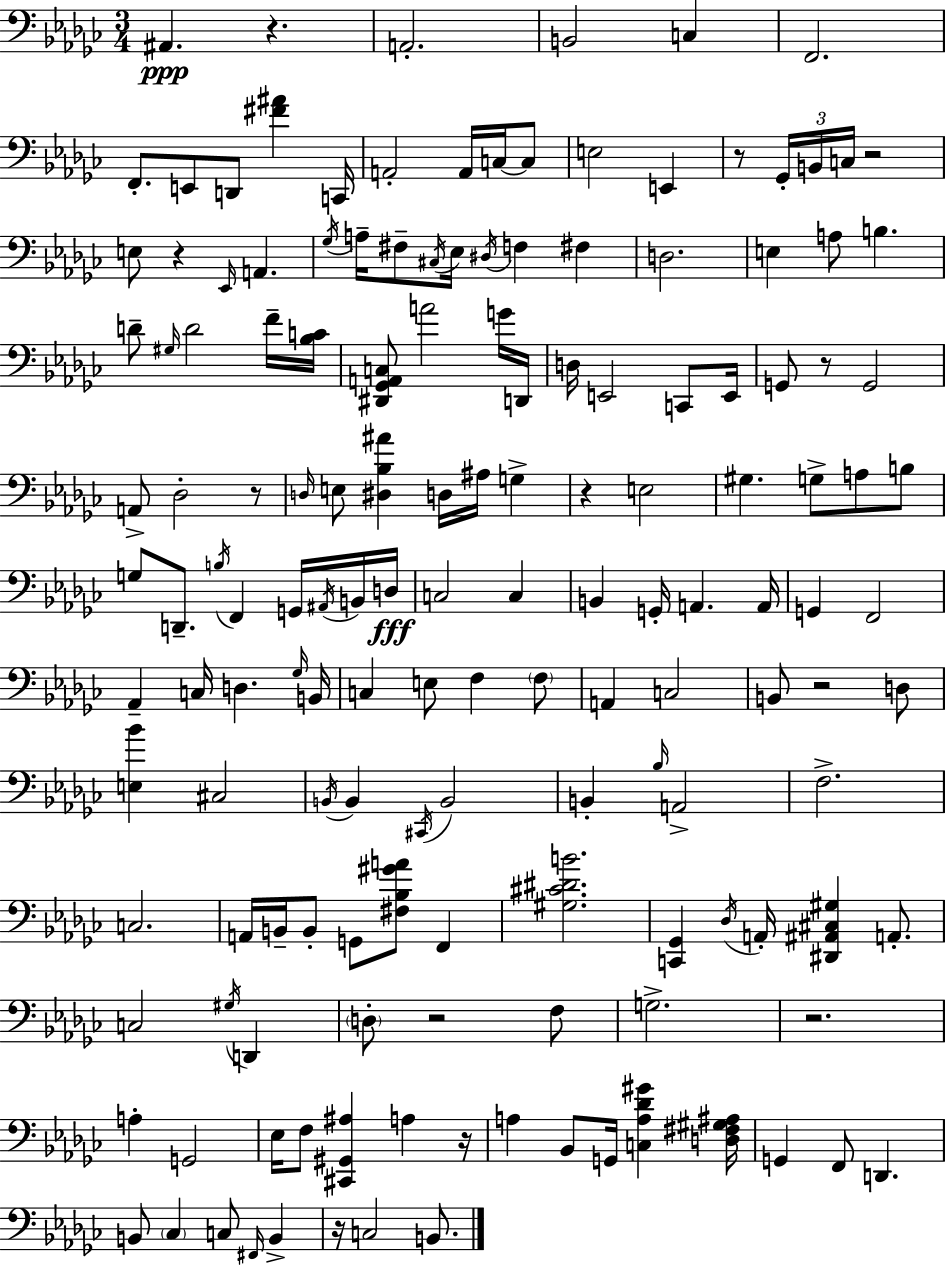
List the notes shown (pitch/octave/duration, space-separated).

A#2/q. R/q. A2/h. B2/h C3/q F2/h. F2/e. E2/e D2/e [F#4,A#4]/q C2/s A2/h A2/s C3/s C3/e E3/h E2/q R/e 3(Gb2/s B2/s C3/s) R/h E3/e R/q {Eb2/s} A2/q. {Gb3/s} A3/s F#3/e {C#3/s} Eb3/s {D#3/s} F3/q F#3/q D3/h. E3/q A3/e B3/q. D4/e {G#3/s} D4/h F4/s [Bb3,C4]/s [D#2,Gb2,A2,C3]/e A4/h G4/s D2/s D3/s E2/h C2/e E2/s G2/e R/e G2/h A2/e Db3/h R/e {D3/s} E3/e [D#3,Bb3,A#4]/q D3/s A#3/s G3/q R/q E3/h G#3/q. G3/e A3/e B3/e G3/e D2/e. {B3/s} F2/q G2/s {A#2/s} B2/s D3/s C3/h C3/q B2/q G2/s A2/q. A2/s G2/q F2/h Ab2/q C3/s D3/q. {Gb3/s} B2/s C3/q E3/e F3/q F3/e A2/q C3/h B2/e R/h D3/e [E3,Bb4]/q C#3/h {B2/s} B2/q {C#2/s} B2/h B2/q {Bb3/s} A2/h F3/h. C3/h. A2/s B2/s B2/e G2/e [F#3,Bb3,G#4,A4]/e F2/q [G#3,C#4,D#4,B4]/h. [C2,Gb2]/q {Db3/s} A2/s [D#2,A#2,C#3,G#3]/q A2/e. C3/h {G#3/s} D2/q D3/e R/h F3/e G3/h. R/h. A3/q G2/h Eb3/s F3/e [C#2,G#2,A#3]/q A3/q R/s A3/q Bb2/e G2/s [C3,A3,Db4,G#4]/q [D3,F#3,G#3,A#3]/s G2/q F2/e D2/q. B2/e Cb3/q C3/e {F#2/s} B2/q R/s C3/h B2/e.